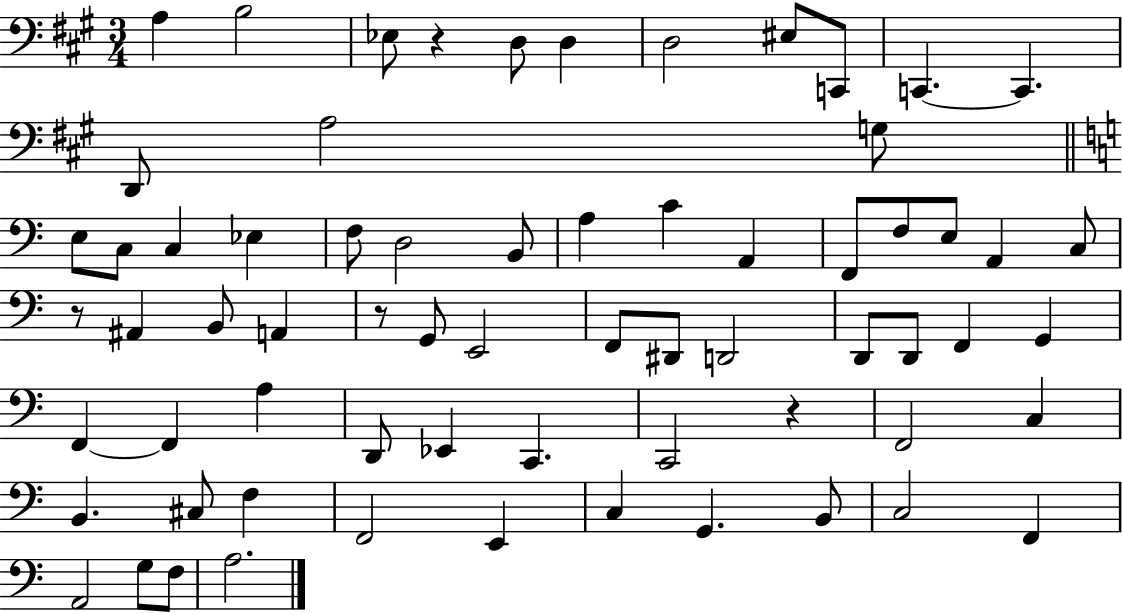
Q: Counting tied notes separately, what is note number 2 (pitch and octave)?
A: B3